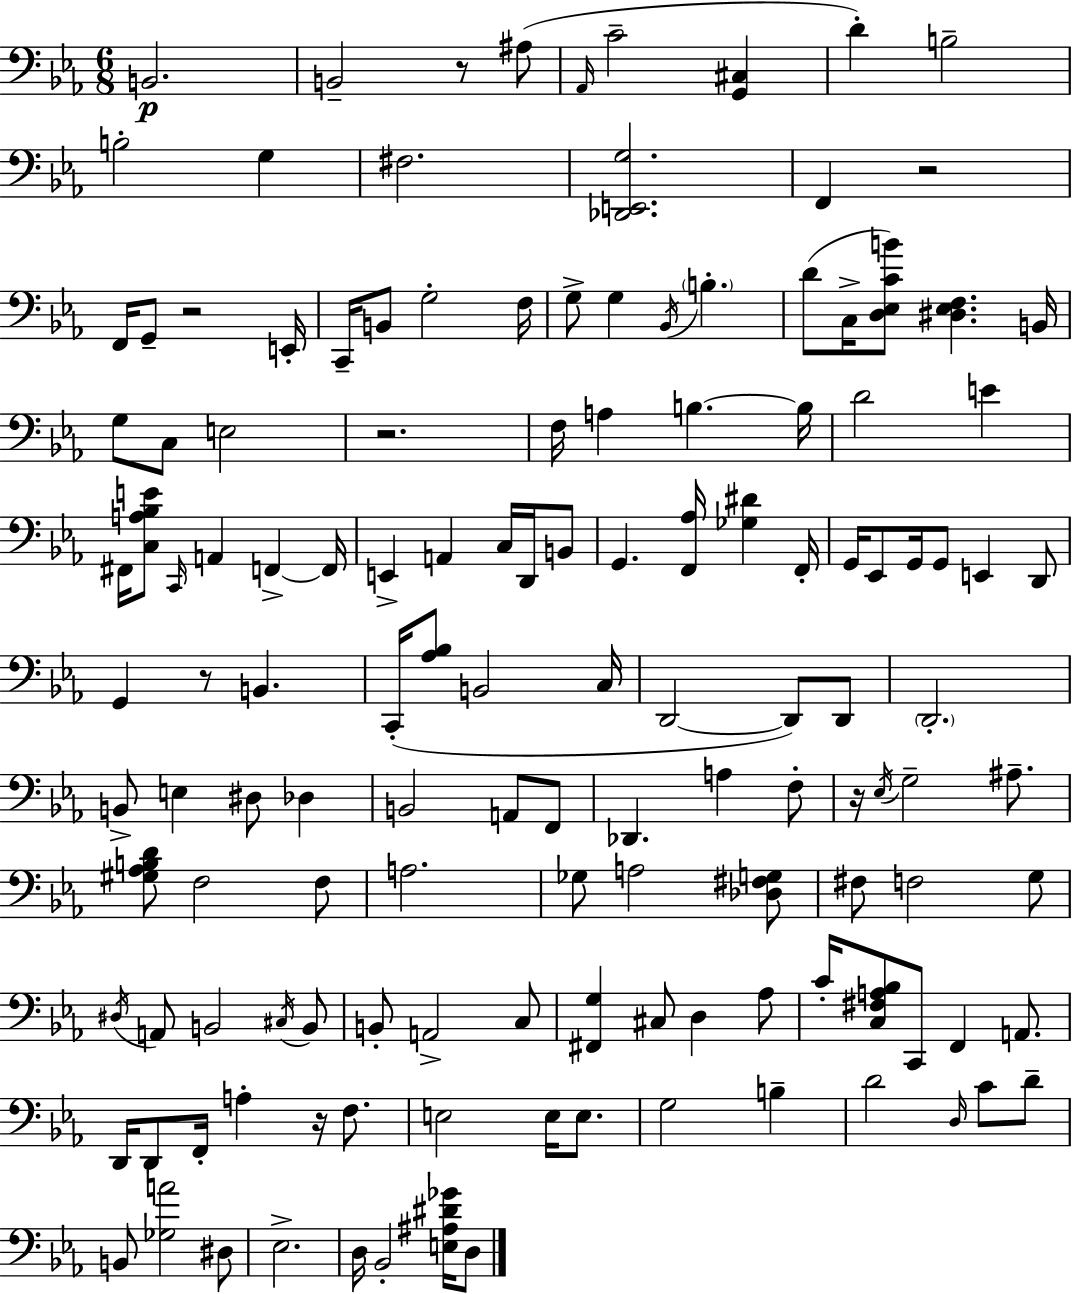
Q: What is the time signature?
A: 6/8